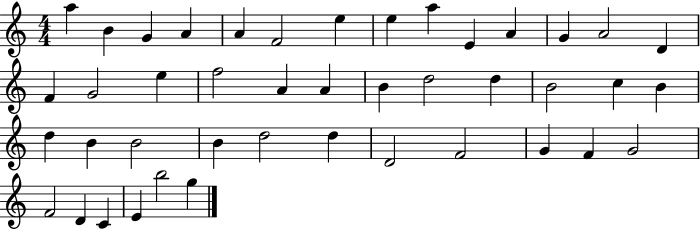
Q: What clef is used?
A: treble